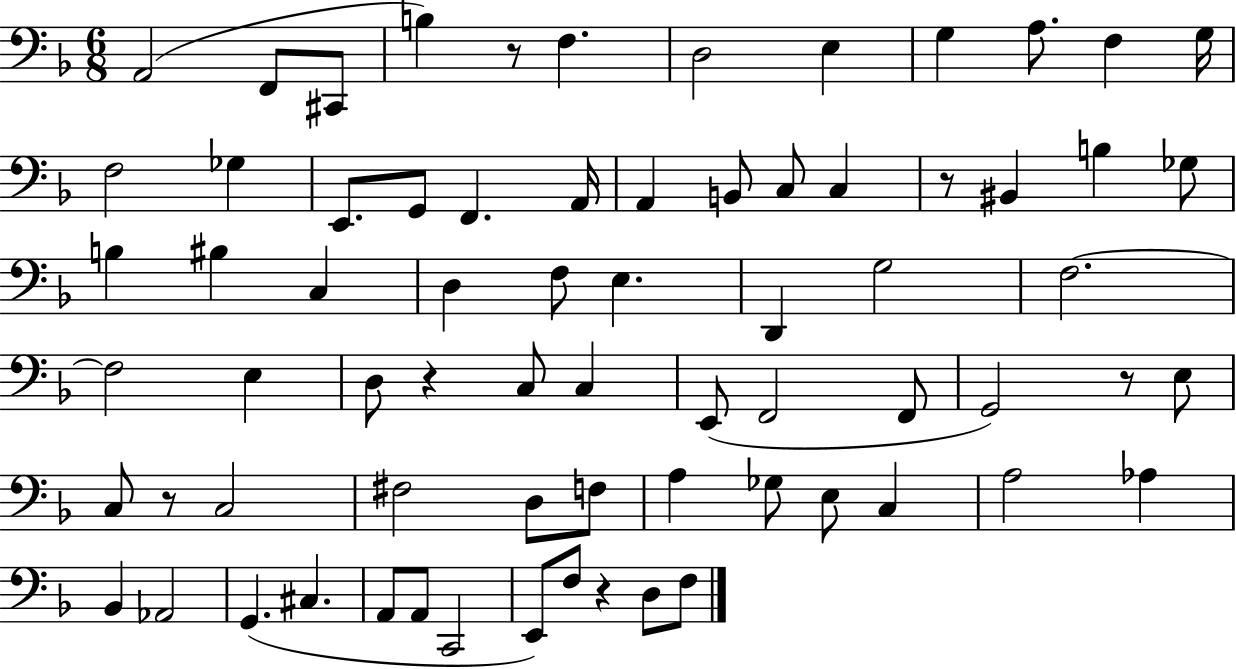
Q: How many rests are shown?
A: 6